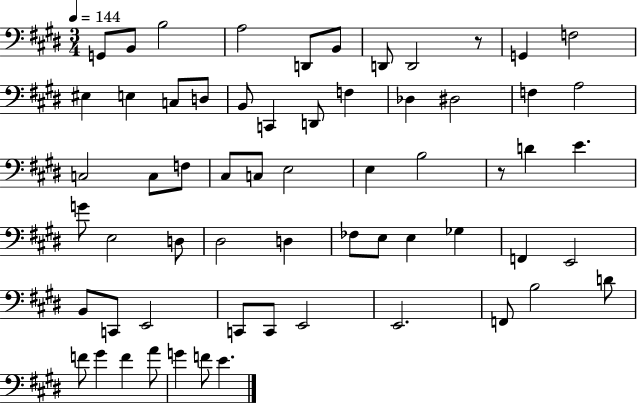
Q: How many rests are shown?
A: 2